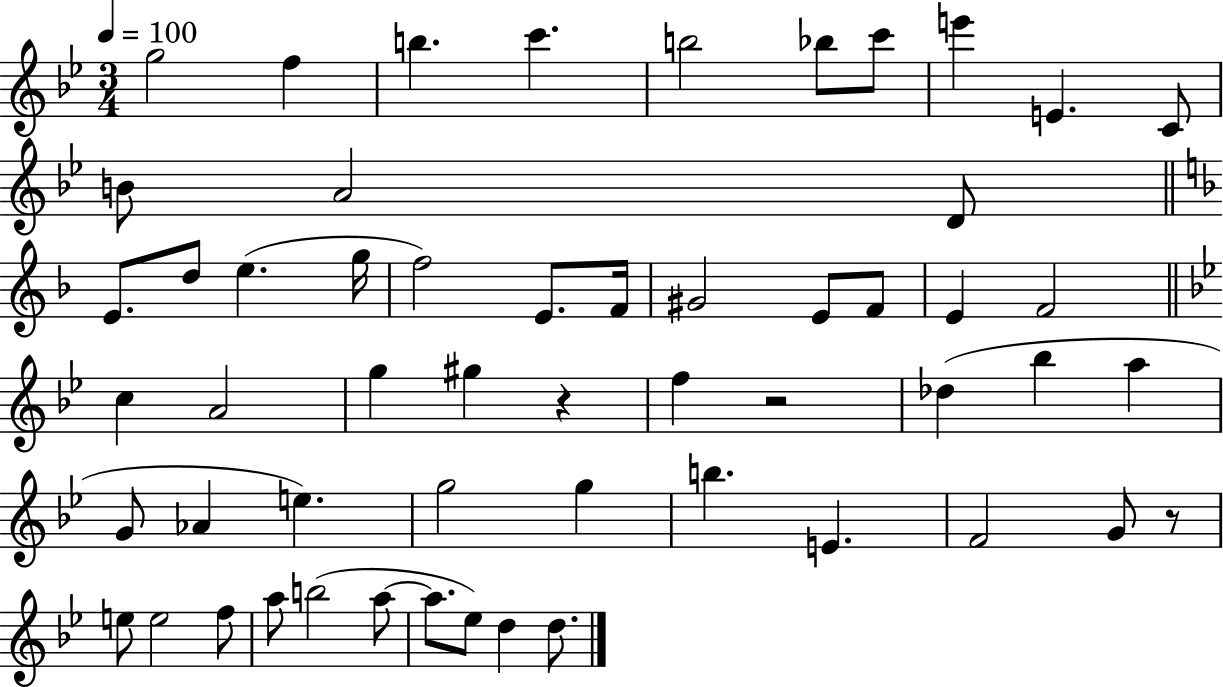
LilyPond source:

{
  \clef treble
  \numericTimeSignature
  \time 3/4
  \key bes \major
  \tempo 4 = 100
  g''2 f''4 | b''4. c'''4. | b''2 bes''8 c'''8 | e'''4 e'4. c'8 | \break b'8 a'2 d'8 | \bar "||" \break \key d \minor e'8. d''8 e''4.( g''16 | f''2) e'8. f'16 | gis'2 e'8 f'8 | e'4 f'2 | \break \bar "||" \break \key g \minor c''4 a'2 | g''4 gis''4 r4 | f''4 r2 | des''4( bes''4 a''4 | \break g'8 aes'4 e''4.) | g''2 g''4 | b''4. e'4. | f'2 g'8 r8 | \break e''8 e''2 f''8 | a''8 b''2( a''8~ | a''8. ees''8) d''4 d''8. | \bar "|."
}